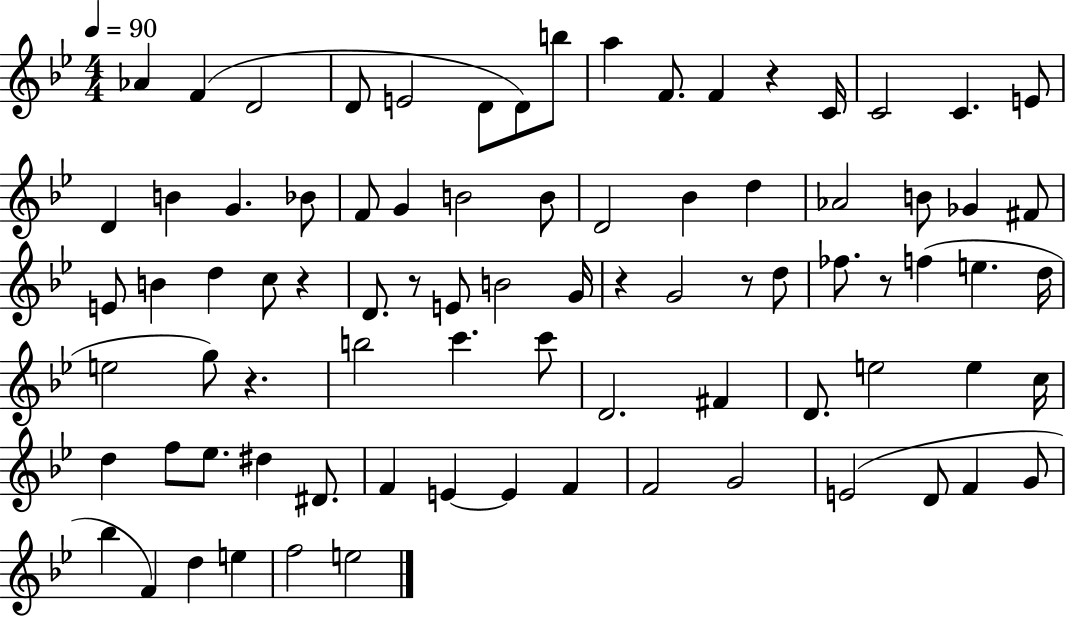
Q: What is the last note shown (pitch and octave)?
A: E5